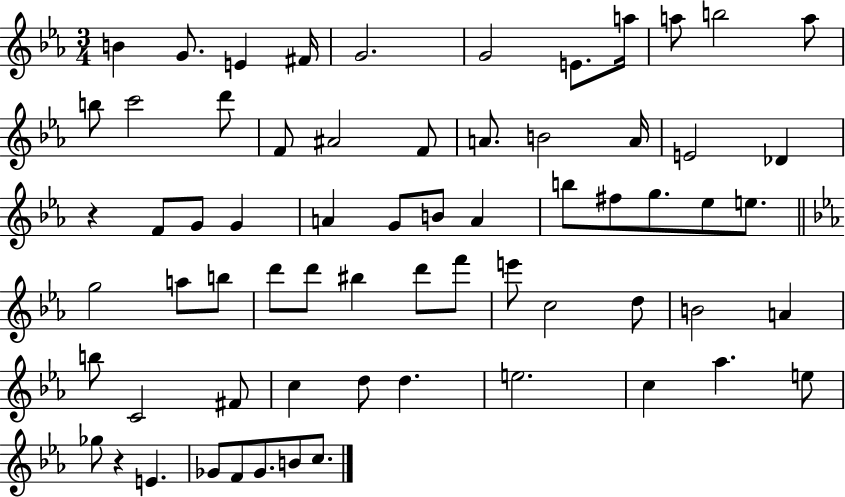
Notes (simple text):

B4/q G4/e. E4/q F#4/s G4/h. G4/h E4/e. A5/s A5/e B5/h A5/e B5/e C6/h D6/e F4/e A#4/h F4/e A4/e. B4/h A4/s E4/h Db4/q R/q F4/e G4/e G4/q A4/q G4/e B4/e A4/q B5/e F#5/e G5/e. Eb5/e E5/e. G5/h A5/e B5/e D6/e D6/e B#5/q D6/e F6/e E6/e C5/h D5/e B4/h A4/q B5/e C4/h F#4/e C5/q D5/e D5/q. E5/h. C5/q Ab5/q. E5/e Gb5/e R/q E4/q. Gb4/e F4/e Gb4/e. B4/e C5/e.